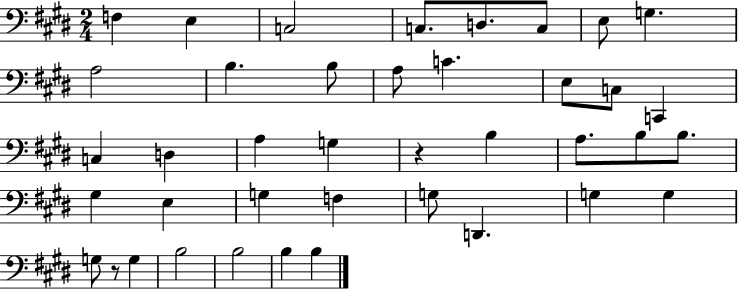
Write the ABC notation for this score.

X:1
T:
M:2/4
L:1/8
K:E clef=bass
=F,2 E,2 | =C,4 | =C,3/2 =D,3/2 =C, | E, =G,3 |
A,4 | B,3 B, | A, =C3 | E, =C, =C,,2 |
=C,2 =D,2 | A,2 =G,2 | z2 B,2 | A,3/2 B, B,3/2 |
G,2 E,2 | =G,2 =F,2 | =G, =D,,3 | =G,2 =G,2 |
=G, z =G,2 | B,4 | B,4 | B,2 B,2 |]